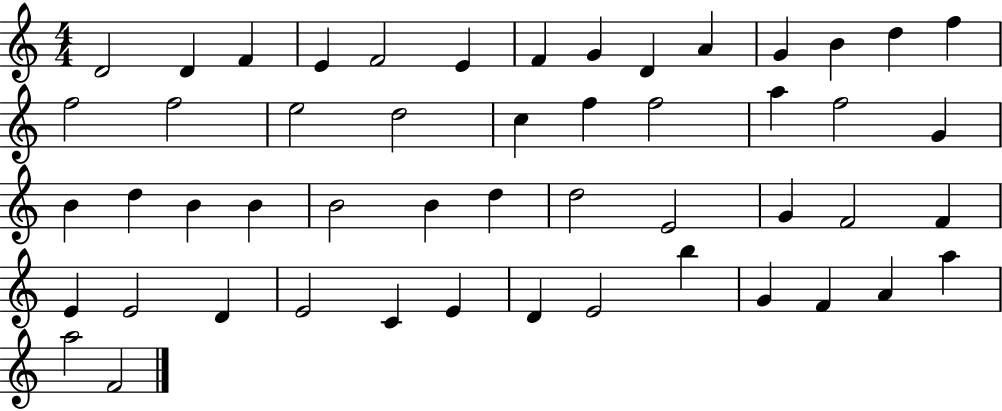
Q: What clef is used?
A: treble